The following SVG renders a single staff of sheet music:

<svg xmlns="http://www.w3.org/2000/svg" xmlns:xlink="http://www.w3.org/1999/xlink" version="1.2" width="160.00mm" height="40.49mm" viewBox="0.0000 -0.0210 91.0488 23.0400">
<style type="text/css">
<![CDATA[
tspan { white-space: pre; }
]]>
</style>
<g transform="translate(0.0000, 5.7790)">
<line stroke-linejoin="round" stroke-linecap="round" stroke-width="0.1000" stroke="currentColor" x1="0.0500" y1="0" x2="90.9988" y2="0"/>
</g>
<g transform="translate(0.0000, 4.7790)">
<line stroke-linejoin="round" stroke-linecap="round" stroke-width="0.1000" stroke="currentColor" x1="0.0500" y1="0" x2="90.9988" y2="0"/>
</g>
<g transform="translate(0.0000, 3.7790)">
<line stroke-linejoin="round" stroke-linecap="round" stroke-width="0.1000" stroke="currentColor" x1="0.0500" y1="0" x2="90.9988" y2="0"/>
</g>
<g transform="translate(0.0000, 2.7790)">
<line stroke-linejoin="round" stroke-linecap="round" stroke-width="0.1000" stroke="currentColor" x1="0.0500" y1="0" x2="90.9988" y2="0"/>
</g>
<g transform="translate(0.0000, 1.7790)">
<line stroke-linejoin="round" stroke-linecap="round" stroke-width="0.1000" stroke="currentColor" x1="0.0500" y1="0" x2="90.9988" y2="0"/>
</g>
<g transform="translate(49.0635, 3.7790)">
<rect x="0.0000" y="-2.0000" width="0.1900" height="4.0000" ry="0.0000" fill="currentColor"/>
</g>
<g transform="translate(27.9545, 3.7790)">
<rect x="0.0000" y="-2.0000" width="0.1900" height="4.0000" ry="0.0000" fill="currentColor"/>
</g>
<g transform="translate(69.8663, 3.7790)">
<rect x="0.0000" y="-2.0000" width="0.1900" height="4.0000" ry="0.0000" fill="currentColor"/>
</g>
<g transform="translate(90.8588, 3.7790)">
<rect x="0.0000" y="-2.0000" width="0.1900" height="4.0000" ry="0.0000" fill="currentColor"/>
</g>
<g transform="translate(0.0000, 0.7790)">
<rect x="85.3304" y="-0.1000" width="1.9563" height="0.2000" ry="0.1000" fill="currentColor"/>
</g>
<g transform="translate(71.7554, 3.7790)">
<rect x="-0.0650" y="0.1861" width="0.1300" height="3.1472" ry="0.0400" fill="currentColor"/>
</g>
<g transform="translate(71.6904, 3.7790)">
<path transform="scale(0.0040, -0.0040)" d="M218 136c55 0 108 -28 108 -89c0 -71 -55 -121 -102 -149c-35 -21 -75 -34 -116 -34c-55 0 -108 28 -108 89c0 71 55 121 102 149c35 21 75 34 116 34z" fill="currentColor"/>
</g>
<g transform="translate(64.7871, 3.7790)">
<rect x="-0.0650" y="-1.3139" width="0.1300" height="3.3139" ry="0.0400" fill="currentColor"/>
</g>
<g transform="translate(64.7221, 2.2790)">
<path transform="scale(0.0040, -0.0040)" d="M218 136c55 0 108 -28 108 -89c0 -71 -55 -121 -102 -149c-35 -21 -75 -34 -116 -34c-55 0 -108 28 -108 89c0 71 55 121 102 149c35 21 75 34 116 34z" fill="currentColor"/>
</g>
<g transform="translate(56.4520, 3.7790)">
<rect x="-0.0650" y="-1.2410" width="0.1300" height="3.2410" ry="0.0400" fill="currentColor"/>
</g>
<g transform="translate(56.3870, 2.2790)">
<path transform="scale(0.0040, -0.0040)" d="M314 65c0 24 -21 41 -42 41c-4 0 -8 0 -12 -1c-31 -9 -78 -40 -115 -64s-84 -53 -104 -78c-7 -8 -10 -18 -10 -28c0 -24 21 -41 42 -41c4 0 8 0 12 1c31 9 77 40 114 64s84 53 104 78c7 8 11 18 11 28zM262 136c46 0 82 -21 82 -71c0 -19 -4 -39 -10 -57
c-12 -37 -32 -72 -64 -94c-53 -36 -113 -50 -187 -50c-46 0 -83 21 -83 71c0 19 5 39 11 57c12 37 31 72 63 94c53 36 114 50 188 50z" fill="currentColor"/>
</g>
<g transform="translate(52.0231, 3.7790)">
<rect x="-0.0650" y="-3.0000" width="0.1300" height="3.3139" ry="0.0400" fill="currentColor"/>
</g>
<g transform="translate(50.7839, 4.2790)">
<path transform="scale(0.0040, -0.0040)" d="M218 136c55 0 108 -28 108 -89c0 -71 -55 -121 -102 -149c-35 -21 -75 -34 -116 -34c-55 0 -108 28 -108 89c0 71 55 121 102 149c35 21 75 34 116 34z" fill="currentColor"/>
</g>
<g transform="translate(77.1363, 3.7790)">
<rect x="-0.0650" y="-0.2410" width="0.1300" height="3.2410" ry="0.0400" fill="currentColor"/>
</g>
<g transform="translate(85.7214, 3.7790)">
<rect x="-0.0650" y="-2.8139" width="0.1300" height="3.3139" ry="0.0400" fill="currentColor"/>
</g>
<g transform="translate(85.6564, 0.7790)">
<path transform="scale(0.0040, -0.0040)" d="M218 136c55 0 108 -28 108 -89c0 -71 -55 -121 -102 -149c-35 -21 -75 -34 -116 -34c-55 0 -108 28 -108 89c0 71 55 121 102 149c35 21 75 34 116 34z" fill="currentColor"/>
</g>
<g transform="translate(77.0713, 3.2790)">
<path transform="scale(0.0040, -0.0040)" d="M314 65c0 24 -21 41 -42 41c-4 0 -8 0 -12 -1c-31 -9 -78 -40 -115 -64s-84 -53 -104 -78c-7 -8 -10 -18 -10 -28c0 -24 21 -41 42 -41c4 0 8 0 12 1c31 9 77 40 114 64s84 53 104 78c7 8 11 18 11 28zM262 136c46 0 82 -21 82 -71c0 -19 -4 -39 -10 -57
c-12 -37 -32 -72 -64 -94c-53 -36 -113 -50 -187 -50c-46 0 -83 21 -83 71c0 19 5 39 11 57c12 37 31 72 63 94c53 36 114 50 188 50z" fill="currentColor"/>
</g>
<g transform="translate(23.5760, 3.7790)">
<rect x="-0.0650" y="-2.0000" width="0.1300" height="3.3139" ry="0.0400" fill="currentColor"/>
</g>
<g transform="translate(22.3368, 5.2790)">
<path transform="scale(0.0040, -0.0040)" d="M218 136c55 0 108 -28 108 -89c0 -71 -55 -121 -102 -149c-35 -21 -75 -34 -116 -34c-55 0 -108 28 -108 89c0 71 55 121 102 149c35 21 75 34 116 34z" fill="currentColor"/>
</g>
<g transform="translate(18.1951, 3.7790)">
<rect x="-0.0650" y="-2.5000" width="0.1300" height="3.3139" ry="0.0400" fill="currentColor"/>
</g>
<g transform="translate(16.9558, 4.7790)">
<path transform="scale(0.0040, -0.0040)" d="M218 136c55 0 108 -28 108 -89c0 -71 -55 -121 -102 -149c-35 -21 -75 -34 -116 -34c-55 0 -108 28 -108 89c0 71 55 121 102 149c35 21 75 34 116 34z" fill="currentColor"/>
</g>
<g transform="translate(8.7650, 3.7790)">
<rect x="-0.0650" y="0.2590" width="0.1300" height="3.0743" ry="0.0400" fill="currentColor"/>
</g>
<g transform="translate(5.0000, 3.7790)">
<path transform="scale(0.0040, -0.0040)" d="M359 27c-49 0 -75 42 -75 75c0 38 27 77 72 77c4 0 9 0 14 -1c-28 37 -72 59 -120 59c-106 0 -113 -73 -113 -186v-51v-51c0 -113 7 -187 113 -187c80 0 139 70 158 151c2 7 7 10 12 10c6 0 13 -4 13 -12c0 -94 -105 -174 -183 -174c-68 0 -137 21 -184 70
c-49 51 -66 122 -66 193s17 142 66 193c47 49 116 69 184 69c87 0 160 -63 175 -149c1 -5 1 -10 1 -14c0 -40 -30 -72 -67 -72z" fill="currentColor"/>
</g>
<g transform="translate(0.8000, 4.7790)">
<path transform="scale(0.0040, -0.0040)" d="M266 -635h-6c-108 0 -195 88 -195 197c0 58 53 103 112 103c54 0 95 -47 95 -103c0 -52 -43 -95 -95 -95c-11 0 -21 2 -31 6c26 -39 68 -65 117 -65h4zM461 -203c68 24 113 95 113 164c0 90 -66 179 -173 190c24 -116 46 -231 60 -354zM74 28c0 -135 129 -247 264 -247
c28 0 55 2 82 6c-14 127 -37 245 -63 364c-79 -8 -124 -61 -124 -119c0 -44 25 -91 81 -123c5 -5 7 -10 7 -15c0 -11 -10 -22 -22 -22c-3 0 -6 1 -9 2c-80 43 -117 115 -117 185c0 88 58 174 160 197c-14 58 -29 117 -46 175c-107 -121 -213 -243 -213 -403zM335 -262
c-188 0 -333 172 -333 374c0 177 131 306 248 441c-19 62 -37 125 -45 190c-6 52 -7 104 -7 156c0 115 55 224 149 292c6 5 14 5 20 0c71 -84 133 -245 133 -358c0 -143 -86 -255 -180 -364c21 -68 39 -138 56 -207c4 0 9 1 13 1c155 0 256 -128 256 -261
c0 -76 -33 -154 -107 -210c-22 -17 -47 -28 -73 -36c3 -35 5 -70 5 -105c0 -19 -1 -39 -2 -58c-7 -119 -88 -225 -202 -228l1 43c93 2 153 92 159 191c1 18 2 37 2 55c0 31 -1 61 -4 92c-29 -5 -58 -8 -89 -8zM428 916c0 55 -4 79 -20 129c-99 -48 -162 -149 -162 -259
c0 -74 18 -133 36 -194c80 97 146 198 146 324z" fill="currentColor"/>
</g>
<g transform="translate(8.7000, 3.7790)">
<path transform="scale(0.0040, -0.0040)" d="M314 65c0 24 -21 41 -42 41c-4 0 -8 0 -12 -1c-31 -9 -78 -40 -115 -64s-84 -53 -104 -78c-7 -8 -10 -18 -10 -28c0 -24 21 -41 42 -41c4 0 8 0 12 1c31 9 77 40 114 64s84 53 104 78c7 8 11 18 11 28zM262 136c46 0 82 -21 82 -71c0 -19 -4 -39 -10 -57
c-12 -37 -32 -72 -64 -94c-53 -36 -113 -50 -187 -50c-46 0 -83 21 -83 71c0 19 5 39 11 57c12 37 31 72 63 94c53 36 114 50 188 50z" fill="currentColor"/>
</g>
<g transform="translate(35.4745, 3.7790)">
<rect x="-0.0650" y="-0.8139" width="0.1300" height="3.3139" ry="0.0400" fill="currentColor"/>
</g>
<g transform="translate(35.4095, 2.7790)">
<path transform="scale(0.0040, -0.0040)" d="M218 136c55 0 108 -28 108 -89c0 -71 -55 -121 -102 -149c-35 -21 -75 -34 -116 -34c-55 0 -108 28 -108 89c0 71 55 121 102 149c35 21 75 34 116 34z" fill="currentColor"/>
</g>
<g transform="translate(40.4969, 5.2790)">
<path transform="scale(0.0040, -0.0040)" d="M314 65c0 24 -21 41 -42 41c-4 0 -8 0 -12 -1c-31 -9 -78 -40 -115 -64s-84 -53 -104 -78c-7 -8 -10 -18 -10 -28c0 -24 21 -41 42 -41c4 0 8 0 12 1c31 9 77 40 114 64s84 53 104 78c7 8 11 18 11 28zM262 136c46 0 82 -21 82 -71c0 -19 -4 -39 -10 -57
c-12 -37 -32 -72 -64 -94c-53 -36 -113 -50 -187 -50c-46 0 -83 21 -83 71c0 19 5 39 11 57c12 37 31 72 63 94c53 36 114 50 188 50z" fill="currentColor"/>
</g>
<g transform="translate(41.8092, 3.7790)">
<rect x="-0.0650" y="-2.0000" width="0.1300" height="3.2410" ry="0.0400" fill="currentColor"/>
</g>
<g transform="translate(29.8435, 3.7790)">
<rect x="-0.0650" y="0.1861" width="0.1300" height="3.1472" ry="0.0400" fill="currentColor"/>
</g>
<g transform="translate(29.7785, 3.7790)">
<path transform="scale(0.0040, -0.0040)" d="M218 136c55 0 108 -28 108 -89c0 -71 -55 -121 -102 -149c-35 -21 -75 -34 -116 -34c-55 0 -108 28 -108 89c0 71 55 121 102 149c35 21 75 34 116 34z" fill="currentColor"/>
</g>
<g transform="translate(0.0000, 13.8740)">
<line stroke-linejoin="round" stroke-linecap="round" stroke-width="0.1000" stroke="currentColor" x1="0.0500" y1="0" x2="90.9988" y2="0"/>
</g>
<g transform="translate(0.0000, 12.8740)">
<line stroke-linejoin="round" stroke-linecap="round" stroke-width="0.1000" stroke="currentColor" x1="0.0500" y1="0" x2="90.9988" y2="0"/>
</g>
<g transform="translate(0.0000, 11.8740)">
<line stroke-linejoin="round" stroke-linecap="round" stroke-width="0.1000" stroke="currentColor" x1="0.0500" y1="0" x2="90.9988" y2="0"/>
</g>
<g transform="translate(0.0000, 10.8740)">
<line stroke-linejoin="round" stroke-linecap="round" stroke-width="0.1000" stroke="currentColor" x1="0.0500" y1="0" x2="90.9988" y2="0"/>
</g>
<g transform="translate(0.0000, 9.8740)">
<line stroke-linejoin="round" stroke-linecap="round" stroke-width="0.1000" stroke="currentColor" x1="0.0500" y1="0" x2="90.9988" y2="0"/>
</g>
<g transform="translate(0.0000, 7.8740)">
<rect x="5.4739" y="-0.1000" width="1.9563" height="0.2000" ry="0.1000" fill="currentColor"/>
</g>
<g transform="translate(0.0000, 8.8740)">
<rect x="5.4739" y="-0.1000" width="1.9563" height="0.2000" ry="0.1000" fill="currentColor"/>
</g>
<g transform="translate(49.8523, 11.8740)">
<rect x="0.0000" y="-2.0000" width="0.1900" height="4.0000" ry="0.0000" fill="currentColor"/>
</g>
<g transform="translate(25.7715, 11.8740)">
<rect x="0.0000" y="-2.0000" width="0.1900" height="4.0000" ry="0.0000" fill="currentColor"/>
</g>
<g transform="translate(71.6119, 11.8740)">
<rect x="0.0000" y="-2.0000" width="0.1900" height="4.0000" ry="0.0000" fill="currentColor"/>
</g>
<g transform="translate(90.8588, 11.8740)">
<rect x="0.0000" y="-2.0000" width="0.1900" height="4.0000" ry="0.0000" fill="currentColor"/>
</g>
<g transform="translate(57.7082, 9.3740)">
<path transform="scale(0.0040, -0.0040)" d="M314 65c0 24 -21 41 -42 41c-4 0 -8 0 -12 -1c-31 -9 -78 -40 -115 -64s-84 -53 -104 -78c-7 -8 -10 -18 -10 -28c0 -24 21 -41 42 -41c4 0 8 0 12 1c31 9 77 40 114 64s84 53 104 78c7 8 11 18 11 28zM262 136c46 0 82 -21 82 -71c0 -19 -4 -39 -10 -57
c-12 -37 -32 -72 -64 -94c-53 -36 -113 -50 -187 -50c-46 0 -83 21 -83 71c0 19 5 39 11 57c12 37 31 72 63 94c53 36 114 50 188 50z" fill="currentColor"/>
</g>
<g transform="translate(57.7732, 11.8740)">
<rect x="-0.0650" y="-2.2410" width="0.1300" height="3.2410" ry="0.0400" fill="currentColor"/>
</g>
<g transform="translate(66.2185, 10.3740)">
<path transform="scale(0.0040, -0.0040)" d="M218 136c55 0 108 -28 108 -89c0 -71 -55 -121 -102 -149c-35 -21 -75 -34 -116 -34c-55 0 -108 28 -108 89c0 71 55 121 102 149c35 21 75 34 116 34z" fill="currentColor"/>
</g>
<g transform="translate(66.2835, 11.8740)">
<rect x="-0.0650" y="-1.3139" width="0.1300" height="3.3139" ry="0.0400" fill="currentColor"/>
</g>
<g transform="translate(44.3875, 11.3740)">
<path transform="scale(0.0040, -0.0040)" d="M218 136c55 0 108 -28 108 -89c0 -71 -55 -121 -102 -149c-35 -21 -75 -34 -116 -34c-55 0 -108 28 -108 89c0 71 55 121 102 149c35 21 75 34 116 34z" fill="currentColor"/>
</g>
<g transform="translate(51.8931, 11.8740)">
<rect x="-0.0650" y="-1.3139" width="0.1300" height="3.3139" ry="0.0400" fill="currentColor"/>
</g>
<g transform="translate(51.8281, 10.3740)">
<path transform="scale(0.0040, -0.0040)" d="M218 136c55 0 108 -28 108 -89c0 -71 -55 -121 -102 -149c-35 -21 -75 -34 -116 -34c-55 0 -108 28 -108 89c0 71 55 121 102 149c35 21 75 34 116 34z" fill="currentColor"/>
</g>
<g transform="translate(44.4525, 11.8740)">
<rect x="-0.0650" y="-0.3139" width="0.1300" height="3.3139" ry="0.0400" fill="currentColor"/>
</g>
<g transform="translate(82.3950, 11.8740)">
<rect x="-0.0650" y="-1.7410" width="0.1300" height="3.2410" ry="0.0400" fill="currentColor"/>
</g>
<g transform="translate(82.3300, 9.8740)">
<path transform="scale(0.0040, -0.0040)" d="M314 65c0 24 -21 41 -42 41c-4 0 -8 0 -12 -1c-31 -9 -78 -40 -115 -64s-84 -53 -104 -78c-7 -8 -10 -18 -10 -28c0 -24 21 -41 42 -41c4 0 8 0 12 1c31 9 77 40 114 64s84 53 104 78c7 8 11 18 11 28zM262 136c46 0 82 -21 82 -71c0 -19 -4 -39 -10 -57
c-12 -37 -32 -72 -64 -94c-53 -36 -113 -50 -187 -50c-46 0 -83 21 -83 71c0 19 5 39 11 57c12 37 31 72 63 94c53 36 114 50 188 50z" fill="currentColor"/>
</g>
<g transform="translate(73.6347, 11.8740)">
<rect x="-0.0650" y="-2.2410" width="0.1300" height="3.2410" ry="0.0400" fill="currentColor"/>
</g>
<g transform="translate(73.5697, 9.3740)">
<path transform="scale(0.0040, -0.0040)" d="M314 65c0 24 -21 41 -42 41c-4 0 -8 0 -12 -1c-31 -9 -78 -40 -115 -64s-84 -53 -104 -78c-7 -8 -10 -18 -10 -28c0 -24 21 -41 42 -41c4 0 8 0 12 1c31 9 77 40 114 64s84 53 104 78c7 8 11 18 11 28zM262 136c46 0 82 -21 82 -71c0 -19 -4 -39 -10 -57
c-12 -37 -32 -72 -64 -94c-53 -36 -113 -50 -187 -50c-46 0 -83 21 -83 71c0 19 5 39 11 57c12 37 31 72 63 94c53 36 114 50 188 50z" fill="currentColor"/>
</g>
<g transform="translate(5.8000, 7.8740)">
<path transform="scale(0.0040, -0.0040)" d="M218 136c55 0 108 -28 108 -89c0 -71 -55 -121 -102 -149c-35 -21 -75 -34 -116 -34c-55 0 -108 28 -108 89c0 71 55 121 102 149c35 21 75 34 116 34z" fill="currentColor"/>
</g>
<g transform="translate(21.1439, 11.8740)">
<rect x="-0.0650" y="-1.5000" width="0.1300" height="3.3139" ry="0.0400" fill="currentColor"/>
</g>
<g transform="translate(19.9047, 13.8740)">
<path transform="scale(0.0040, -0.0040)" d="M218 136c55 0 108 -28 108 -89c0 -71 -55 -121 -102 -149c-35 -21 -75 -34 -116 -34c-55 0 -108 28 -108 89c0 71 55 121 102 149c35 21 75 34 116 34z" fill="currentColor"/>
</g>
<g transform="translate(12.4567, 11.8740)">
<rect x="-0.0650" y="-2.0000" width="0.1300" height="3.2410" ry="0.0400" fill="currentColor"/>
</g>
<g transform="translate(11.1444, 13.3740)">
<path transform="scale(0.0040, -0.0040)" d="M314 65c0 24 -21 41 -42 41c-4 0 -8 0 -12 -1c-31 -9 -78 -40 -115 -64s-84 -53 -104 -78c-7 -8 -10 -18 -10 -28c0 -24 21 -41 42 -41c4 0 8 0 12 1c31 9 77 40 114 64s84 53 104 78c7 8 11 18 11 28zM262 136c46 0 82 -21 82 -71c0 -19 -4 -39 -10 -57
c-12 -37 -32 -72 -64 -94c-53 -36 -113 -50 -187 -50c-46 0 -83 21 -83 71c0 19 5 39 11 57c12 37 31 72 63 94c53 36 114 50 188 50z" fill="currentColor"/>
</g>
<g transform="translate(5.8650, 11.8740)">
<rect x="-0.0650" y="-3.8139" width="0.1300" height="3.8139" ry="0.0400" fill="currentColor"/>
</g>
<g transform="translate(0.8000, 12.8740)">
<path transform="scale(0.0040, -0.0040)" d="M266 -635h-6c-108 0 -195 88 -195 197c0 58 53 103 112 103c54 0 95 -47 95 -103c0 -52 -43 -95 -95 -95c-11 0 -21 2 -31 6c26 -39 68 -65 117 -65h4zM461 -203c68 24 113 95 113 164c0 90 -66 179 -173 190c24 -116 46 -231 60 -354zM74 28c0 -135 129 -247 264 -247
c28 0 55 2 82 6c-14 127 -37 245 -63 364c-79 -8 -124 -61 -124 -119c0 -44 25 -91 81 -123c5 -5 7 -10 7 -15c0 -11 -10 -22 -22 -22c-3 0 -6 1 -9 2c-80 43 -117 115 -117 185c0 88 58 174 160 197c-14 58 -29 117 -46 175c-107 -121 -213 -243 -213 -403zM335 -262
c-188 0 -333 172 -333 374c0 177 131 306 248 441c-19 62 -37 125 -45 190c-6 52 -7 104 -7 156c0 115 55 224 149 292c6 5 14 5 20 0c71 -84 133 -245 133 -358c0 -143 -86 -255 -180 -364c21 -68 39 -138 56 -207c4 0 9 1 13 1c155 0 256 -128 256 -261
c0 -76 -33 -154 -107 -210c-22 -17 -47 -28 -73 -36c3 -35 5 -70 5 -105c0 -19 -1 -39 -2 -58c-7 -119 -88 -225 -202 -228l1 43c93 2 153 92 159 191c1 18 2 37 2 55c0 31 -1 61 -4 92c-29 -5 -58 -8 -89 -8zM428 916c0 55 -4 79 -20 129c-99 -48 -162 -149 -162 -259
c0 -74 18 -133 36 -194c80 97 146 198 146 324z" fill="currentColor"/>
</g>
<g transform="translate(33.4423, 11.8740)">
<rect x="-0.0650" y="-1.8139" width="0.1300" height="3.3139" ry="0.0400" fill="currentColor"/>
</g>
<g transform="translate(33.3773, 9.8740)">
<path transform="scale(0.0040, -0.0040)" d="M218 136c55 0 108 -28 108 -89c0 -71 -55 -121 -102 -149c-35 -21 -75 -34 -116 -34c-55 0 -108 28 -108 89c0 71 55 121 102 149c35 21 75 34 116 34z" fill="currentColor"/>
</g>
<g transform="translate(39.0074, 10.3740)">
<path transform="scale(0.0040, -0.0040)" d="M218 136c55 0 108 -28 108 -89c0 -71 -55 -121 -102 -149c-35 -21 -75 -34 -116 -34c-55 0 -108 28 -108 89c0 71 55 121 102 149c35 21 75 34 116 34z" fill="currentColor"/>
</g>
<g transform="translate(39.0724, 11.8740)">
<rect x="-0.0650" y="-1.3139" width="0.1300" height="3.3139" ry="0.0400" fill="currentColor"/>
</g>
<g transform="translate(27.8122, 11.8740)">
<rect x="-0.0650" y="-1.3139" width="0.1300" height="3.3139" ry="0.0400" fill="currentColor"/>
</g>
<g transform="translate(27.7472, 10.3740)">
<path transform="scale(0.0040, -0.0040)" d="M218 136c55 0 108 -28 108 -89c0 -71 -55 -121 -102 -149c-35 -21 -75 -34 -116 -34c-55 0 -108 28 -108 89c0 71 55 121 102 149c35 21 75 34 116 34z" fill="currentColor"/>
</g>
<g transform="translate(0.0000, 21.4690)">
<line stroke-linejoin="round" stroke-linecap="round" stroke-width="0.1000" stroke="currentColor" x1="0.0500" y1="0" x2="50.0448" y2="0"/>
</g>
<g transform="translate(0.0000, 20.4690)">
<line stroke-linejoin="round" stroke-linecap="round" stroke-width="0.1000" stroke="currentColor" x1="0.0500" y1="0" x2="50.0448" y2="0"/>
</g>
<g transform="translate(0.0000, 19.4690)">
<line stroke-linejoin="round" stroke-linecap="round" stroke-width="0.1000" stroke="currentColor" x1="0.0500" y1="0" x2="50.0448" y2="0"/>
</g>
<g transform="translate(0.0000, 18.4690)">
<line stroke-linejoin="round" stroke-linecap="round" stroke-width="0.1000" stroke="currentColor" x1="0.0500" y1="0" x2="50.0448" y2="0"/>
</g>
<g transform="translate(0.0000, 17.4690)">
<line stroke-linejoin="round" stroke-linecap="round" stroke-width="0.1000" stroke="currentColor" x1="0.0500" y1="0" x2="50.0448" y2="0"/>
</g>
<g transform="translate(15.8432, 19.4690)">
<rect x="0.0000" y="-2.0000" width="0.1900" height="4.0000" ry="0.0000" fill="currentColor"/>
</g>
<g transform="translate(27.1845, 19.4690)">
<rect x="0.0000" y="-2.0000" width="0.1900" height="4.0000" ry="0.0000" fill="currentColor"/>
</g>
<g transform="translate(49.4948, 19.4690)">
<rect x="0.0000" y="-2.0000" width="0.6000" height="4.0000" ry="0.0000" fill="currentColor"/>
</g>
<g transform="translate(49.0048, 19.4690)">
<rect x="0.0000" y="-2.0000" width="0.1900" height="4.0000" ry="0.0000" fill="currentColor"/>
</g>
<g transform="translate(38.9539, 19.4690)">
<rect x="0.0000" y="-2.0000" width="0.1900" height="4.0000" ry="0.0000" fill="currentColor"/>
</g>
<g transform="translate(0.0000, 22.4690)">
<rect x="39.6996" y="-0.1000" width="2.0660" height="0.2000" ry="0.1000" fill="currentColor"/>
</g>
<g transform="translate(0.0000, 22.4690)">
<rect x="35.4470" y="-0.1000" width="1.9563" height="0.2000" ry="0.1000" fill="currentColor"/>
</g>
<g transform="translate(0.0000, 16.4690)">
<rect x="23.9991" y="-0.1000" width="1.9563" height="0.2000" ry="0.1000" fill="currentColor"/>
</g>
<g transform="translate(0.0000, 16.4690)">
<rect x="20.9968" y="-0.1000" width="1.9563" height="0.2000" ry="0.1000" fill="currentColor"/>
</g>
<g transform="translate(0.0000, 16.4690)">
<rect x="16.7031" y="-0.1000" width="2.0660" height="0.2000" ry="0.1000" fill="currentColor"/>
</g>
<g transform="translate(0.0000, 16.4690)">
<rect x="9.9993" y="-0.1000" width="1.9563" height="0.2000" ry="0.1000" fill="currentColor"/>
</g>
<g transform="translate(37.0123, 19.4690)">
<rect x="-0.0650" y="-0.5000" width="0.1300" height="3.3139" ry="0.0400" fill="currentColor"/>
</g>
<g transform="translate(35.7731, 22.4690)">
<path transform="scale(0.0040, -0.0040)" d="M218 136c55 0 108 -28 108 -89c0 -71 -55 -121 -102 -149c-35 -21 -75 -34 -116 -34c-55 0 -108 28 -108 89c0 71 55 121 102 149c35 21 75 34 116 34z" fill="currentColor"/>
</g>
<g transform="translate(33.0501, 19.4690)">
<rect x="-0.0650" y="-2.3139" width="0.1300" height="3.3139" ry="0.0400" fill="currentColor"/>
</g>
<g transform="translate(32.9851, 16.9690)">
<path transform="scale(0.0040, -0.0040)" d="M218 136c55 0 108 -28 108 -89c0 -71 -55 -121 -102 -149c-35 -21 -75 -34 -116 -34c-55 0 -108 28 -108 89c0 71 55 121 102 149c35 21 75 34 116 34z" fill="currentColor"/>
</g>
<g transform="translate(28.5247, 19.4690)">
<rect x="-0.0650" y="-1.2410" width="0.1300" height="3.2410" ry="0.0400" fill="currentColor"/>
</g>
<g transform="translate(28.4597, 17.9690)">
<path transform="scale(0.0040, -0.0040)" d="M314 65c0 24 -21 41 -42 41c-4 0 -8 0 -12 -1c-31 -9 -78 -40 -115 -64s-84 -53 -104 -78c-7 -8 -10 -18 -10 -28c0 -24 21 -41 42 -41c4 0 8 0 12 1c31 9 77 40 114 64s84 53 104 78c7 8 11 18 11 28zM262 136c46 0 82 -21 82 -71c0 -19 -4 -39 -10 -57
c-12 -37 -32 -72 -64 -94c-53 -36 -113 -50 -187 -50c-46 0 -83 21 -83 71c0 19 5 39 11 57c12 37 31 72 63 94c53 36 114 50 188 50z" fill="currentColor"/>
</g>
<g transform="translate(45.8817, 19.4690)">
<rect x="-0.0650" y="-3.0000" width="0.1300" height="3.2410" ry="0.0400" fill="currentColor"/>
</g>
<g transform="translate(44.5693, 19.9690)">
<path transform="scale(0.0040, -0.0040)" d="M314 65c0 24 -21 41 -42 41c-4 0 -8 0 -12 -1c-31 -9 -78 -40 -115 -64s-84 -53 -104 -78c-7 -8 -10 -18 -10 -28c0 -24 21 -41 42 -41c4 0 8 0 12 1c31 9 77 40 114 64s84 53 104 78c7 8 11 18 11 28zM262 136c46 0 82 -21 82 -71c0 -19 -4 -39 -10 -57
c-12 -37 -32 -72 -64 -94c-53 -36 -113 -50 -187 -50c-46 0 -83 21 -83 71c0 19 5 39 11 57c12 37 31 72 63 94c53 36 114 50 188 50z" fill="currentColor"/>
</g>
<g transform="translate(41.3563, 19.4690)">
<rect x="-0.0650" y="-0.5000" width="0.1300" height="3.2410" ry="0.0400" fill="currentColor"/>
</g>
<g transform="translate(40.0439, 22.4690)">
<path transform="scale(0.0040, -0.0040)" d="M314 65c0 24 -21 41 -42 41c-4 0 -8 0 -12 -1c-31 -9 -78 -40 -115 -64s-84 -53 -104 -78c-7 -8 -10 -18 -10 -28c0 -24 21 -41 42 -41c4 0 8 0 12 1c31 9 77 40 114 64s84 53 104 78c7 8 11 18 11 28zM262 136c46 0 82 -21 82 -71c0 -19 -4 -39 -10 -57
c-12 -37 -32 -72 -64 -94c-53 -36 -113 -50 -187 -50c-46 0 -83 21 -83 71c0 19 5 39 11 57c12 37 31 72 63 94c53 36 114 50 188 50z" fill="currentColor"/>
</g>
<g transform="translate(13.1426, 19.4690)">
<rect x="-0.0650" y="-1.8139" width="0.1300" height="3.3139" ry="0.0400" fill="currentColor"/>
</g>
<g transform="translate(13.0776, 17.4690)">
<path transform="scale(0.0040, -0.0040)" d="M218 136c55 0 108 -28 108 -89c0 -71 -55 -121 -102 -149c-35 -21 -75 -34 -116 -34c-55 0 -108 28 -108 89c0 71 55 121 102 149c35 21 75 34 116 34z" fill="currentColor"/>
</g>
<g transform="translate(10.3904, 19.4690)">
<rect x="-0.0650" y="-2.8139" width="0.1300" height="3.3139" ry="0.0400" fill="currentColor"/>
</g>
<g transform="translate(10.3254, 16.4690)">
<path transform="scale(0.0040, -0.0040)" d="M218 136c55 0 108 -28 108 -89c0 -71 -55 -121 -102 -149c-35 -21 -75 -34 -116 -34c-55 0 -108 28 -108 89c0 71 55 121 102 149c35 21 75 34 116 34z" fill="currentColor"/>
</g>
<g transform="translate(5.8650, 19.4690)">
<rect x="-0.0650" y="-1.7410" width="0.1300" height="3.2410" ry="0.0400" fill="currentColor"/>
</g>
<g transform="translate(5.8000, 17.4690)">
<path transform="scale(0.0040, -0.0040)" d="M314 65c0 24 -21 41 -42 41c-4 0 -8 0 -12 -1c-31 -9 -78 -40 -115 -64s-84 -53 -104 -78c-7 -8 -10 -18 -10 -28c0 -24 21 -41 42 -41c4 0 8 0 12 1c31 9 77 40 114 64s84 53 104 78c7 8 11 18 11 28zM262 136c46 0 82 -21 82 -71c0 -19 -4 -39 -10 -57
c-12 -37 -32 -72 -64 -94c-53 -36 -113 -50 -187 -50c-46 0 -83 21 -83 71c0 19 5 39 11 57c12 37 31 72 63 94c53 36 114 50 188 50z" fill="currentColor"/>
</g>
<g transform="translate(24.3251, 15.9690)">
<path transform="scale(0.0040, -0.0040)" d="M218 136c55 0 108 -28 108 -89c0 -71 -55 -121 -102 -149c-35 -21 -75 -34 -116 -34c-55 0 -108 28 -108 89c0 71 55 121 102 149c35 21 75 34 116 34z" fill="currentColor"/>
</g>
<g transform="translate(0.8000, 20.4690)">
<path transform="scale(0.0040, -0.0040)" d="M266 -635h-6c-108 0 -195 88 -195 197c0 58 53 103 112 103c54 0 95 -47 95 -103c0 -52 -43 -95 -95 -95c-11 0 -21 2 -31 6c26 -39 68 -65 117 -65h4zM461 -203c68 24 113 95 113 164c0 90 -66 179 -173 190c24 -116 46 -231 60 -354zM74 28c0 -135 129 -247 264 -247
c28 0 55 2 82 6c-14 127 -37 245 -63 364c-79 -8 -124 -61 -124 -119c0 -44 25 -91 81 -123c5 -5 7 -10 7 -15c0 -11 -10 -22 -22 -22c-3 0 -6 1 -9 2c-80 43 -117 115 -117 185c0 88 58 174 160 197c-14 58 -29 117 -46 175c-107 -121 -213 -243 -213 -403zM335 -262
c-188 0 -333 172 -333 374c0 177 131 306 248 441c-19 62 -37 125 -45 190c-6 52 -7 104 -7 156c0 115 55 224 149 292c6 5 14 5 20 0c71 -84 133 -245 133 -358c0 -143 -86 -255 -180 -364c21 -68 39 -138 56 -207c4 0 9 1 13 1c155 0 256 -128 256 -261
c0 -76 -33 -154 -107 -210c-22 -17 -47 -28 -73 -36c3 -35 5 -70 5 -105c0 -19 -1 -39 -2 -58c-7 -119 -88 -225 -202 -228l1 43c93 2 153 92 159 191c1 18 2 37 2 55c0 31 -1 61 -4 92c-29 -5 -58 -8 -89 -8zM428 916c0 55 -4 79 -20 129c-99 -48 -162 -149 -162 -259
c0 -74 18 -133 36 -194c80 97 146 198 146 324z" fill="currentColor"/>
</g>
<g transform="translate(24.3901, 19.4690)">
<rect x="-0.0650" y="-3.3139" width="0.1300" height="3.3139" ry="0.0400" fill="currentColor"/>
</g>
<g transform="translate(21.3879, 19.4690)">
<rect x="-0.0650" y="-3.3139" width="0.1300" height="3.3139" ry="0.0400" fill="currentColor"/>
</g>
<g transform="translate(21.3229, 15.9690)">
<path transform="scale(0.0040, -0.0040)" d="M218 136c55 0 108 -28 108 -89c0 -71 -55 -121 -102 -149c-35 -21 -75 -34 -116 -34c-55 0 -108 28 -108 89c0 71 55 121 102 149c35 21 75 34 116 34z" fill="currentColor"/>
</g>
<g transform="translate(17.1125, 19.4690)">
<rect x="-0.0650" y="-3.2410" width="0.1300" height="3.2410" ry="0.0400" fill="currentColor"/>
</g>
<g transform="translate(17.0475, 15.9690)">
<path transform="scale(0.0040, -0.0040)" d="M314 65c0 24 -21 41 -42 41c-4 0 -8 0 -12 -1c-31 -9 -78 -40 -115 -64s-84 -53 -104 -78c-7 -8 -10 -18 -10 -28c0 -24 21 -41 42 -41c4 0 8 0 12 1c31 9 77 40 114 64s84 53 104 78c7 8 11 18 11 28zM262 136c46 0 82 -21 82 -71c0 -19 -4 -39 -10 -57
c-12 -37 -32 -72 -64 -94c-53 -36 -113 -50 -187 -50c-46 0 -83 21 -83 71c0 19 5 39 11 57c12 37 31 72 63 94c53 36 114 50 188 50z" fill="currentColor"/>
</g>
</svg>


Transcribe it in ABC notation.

X:1
T:
M:C
L:1/8
K:C
B4 G2 F2 | B2 d2 F4 | A2 e4 e2 | B2 c4 a2 |
c'2 F4 E2 | e2 f2 e2 c2 | e2 g4 e2 | g4 f4 |
f4 a2 f2 | b4 b2 b2 | e4 g2 C2 | C4 A4 |]